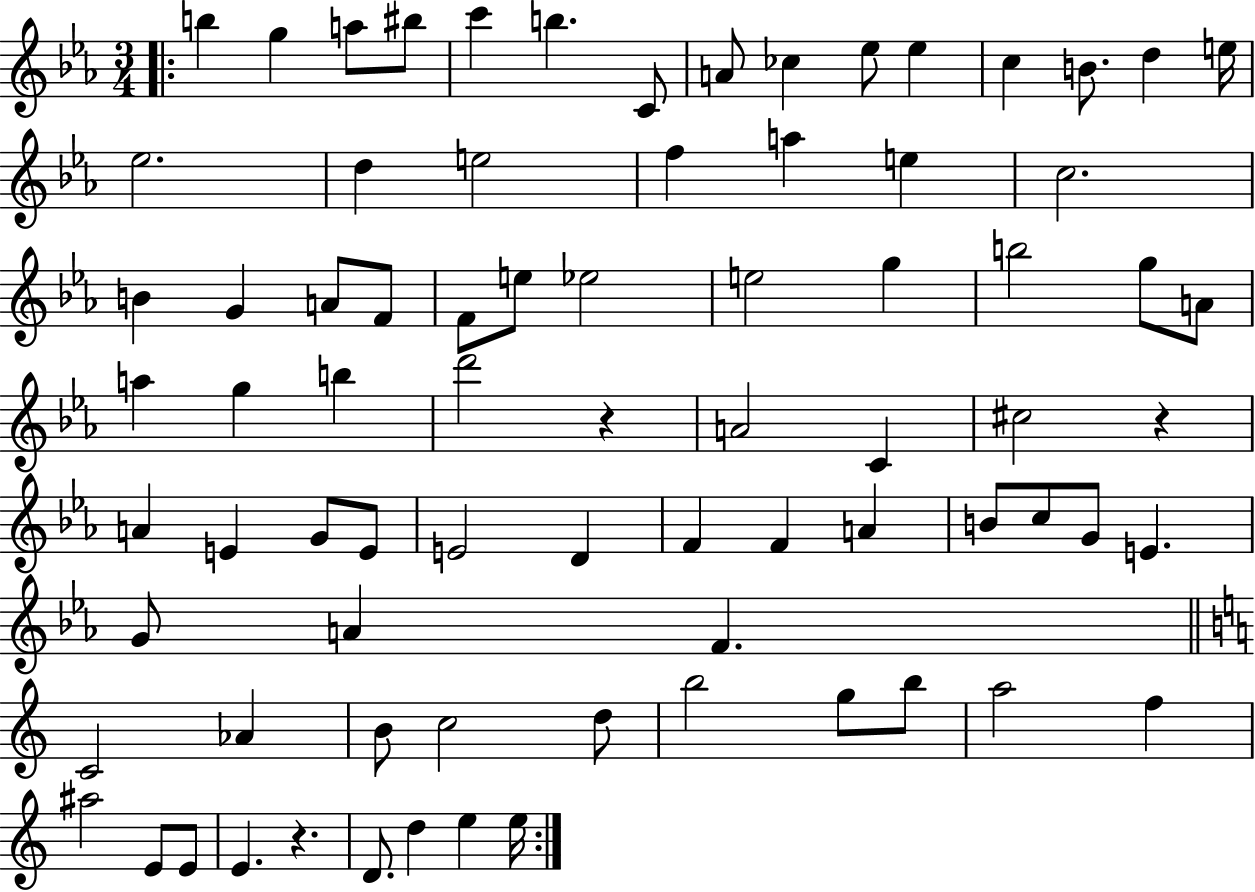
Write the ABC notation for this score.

X:1
T:
M:3/4
L:1/8
K:Eb
|: =b2 g2 =a ^b | c'2 =b3 C | =A _c2 e e2 | c2 =B3/2 d2 =e/2 |
e6 | d2 =e4 | f2 =a2 =e2 | c6 |
=B2 G2 =A F | F =e _e4 | =e4 g2 | =b4 g =A |
=a2 g2 =b2 | d'4 z2 | =A4 C2 | ^c4 z2 |
=A2 =E2 G =E | =E4 D2 | F2 F2 =A2 | =B c G =E3 |
G =A2 F3 ||
K:C
C4 _A2 | B c4 d | b4 g b | a4 f2 |
^a4 E E | E3 z3 | D3/2 d2 e2 e/2 :|